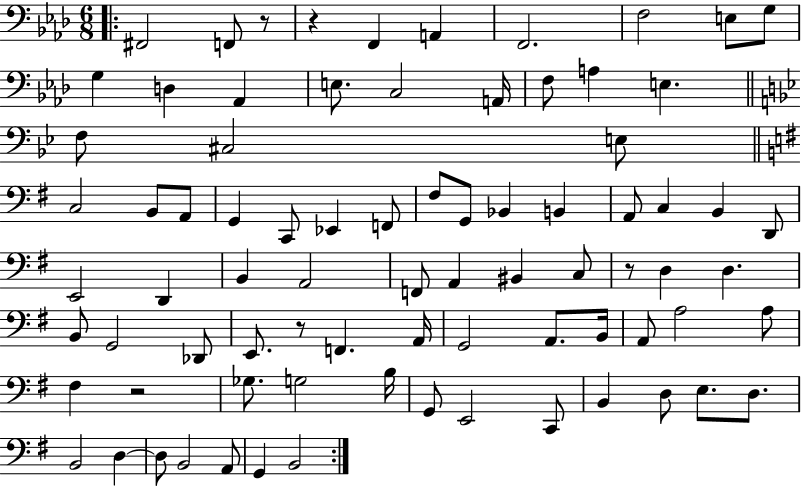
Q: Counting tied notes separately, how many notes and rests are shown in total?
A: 80